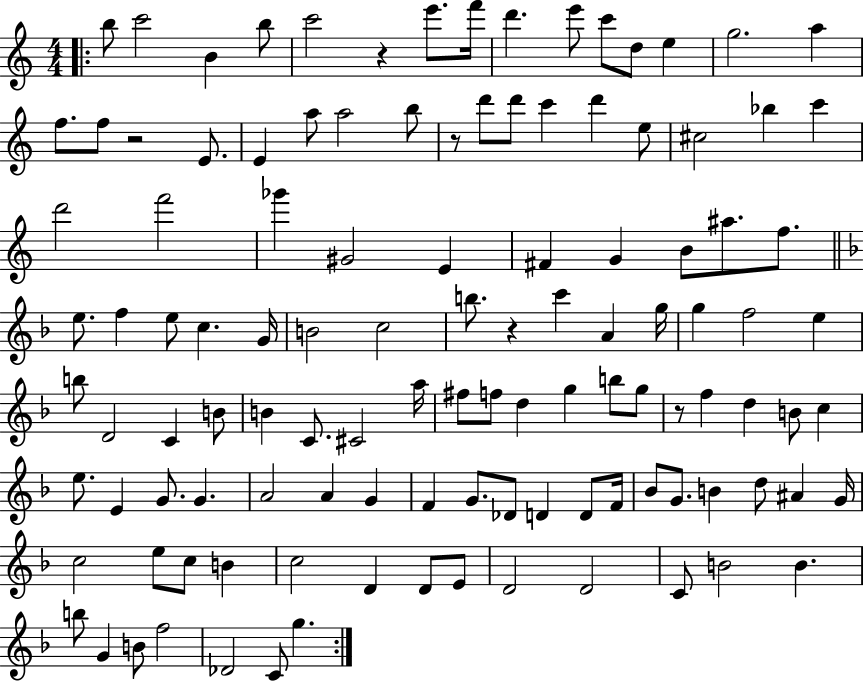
B5/e C6/h B4/q B5/e C6/h R/q E6/e. F6/s D6/q. E6/e C6/e D5/e E5/q G5/h. A5/q F5/e. F5/e R/h E4/e. E4/q A5/e A5/h B5/e R/e D6/e D6/e C6/q D6/q E5/e C#5/h Bb5/q C6/q D6/h F6/h Gb6/q G#4/h E4/q F#4/q G4/q B4/e A#5/e. F5/e. E5/e. F5/q E5/e C5/q. G4/s B4/h C5/h B5/e. R/q C6/q A4/q G5/s G5/q F5/h E5/q B5/e D4/h C4/q B4/e B4/q C4/e. C#4/h A5/s F#5/e F5/e D5/q G5/q B5/e G5/e R/e F5/q D5/q B4/e C5/q E5/e. E4/q G4/e. G4/q. A4/h A4/q G4/q F4/q G4/e. Db4/e D4/q D4/e F4/s Bb4/e G4/e. B4/q D5/e A#4/q G4/s C5/h E5/e C5/e B4/q C5/h D4/q D4/e E4/e D4/h D4/h C4/e B4/h B4/q. B5/e G4/q B4/e F5/h Db4/h C4/e G5/q.